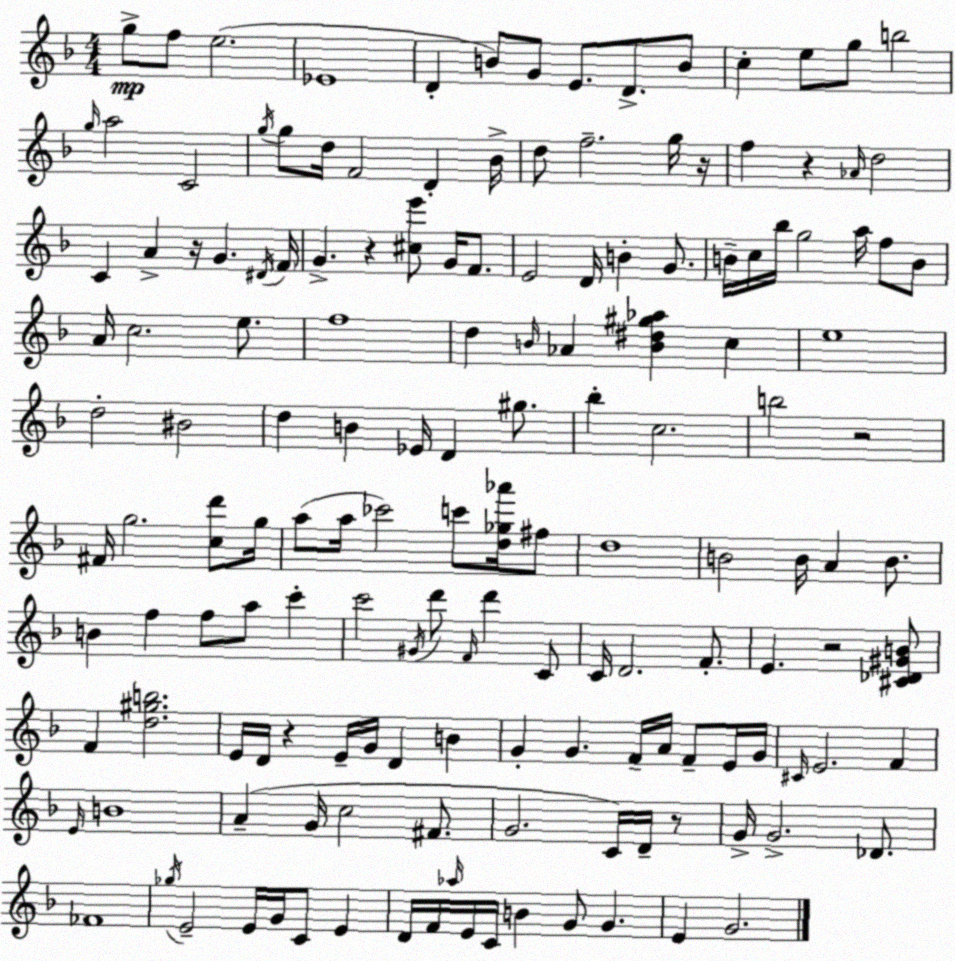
X:1
T:
M:4/4
L:1/8
K:Dm
!mp!!accent!g f (e6 | _E8 | .D2 =B) G E3/2 !accent!D3/2 =B | .c2 e g =b4 |
{g/2} a4 C4 | {/g/2} g d/2 F4 .D2 !accent!B/2 | d !tenuto!f6 g/2 z/2 | f2 z2 {_A/2} d4 |
C2 !accent!A2 z/2 G3 {/^D/2} F/2 | !accent!G3 z2 [^ce'] G/2 F3/2 | E4 D/2 .=B2 G3/2 | !tenuto!=B/2 c/2 _b/2 g4 a/2 f =B |
A/2 c6 e3/2 | f8 | d2 {=B/2} _A2 [=B^d^g_a]2 c2 | e8 |
.d4 ^B4 | d2 =B2 _E/2 D2 ^g3/2 | .b2 c6 | =b4 z4 |
^F/2 g6 [cd'] g/2 | (a a/2 _c'4) =c' [d_g_a']/2 ^f | d8 | =B4 =B/2 A2 =B3/2 |
=B2 f2 f a .c'2 | c'4 {/^G/2} d' {F/2} d'2 C | C/2 D6 .F3/2 | E3 z4 [^C_D^G=B] |
F2 [d^g=b]6 | E/2 D/2 z2 !tenuto!E/2 G/2 D2 =B2 | .G2 G3 !tenuto!F/2 A/2 !tenuto!F E/2 G/2 | {^C/2} E6 F2 |
{E/2} =B8 | (!tenuto!A2 G/2 c4 ^F3/2 | G6 C/2) !tenuto!D/2 z | !accent!G/2 !accent!G6 _D3/2 |
_F8 | {/_g/2} !tenuto!E4 E/2 =G/2 C E2 | D/2 F/2 {_a/2} E/2 C/2 =B2 G G3 | E2 G6 |]